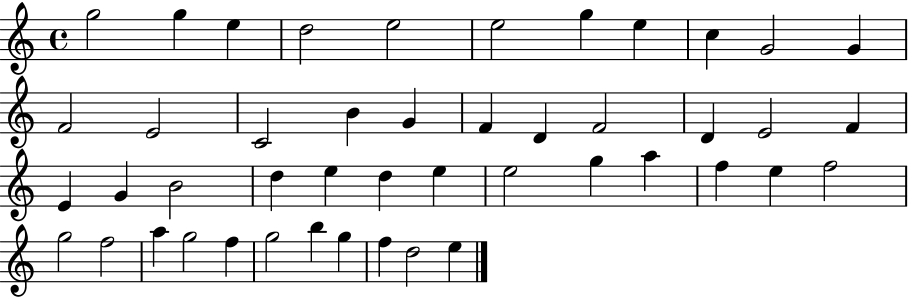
{
  \clef treble
  \time 4/4
  \defaultTimeSignature
  \key c \major
  g''2 g''4 e''4 | d''2 e''2 | e''2 g''4 e''4 | c''4 g'2 g'4 | \break f'2 e'2 | c'2 b'4 g'4 | f'4 d'4 f'2 | d'4 e'2 f'4 | \break e'4 g'4 b'2 | d''4 e''4 d''4 e''4 | e''2 g''4 a''4 | f''4 e''4 f''2 | \break g''2 f''2 | a''4 g''2 f''4 | g''2 b''4 g''4 | f''4 d''2 e''4 | \break \bar "|."
}